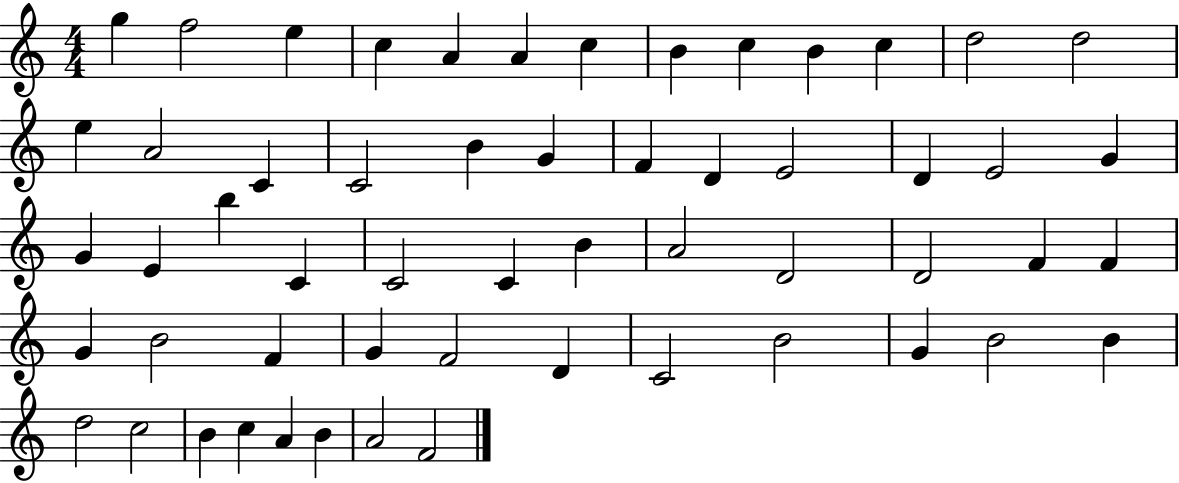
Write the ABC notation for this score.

X:1
T:
M:4/4
L:1/8
K:C
g2 f4 e2 | c2 A2 A2 c2 | B2 c2 B2 c2 | d4 d4 |
e2 A4 C2 | C4 B2 G2 | F2 D2 E4 | D2 E4 G2 |
G2 E2 b2 C2 | C4 C2 B2 | A4 D4 | D4 F2 F2 |
G2 B4 F2 | G2 F4 D2 | C4 B4 | G2 B4 B2 |
d4 c4 | B2 c2 A2 B2 | A4 F4 |]